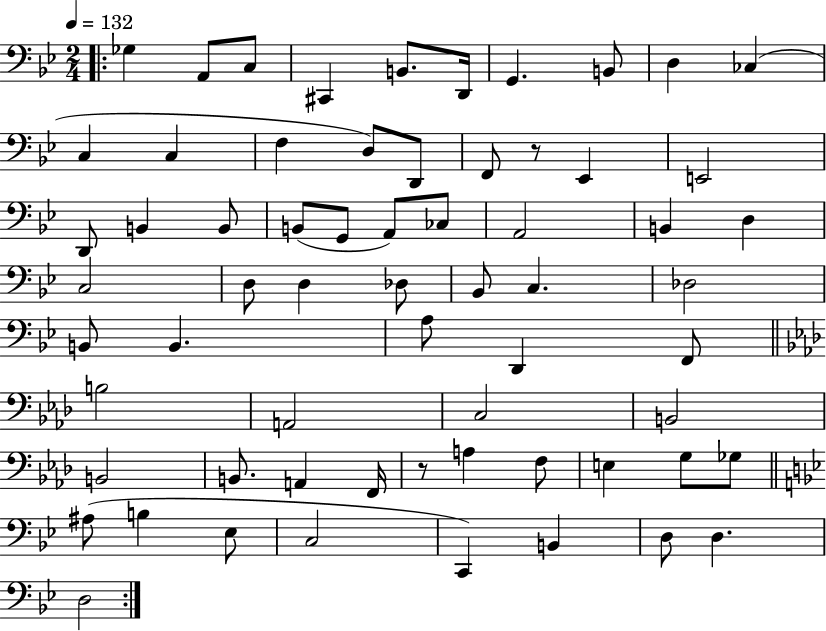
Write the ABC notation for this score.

X:1
T:
M:2/4
L:1/8
Q:1/4=132
K:Bb clef=bass
|: _G,2 A,, C, | ^C,,2 =B,,3/2 D,,/2 | G,,3 =B,, | D,2 (_C,2 |
C,2 C,2 | F,2 D,) D,, | F,, z E,,2 | =E,,4 |
D,, =B,,2 =B,, | (=B,, G,, A,,) _C, | A,,4 | =B,,2 D,2 |
C,4 | D, D,2 _D, | B,, C,3 | _D,4 |
=B,, =B,,3 | A, D,,2 F,, ||
K:Fm clef=bass
=B,4 | =A,,4 | C,4 | =B,,4 |
=B,,4 | =B,,3/2 =A,,2 F,,/2 | z =A,2 F, | =E,2 G, _G, ||
K:Bb clef=bass
(^A, =B,2 E, | C,4 | C,,2) =B,,2 | D, D,3 |
D,4 :|